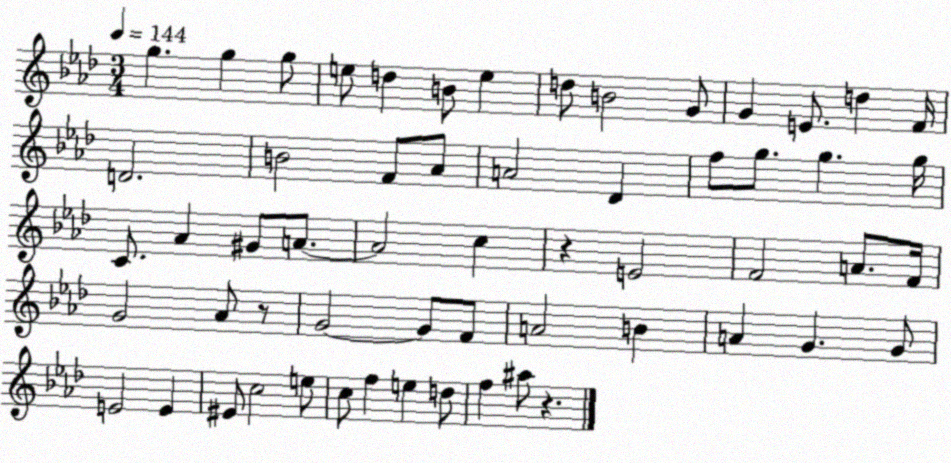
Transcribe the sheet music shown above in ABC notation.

X:1
T:
M:3/4
L:1/8
Q:1/4=144
K:Ab
g3 g2 g | =e =d2 =B =e2 | =d =B4 G | G2 =E3/2 =d2 F/2 |
=D6 | =B4 F A | =A4 D2 | f g3/2 g3 g/2 |
C3/2 A2 ^G =A3/2- | =A4 c2 | z2 =E4 | F4 =A3/2 F/2 |
G4 A z | G4- G F | =A4 =B2 | =A2 G3 G |
=E4 =E2 | ^E c4 =e | c f2 =e2 =d | f2 ^a z3 |]